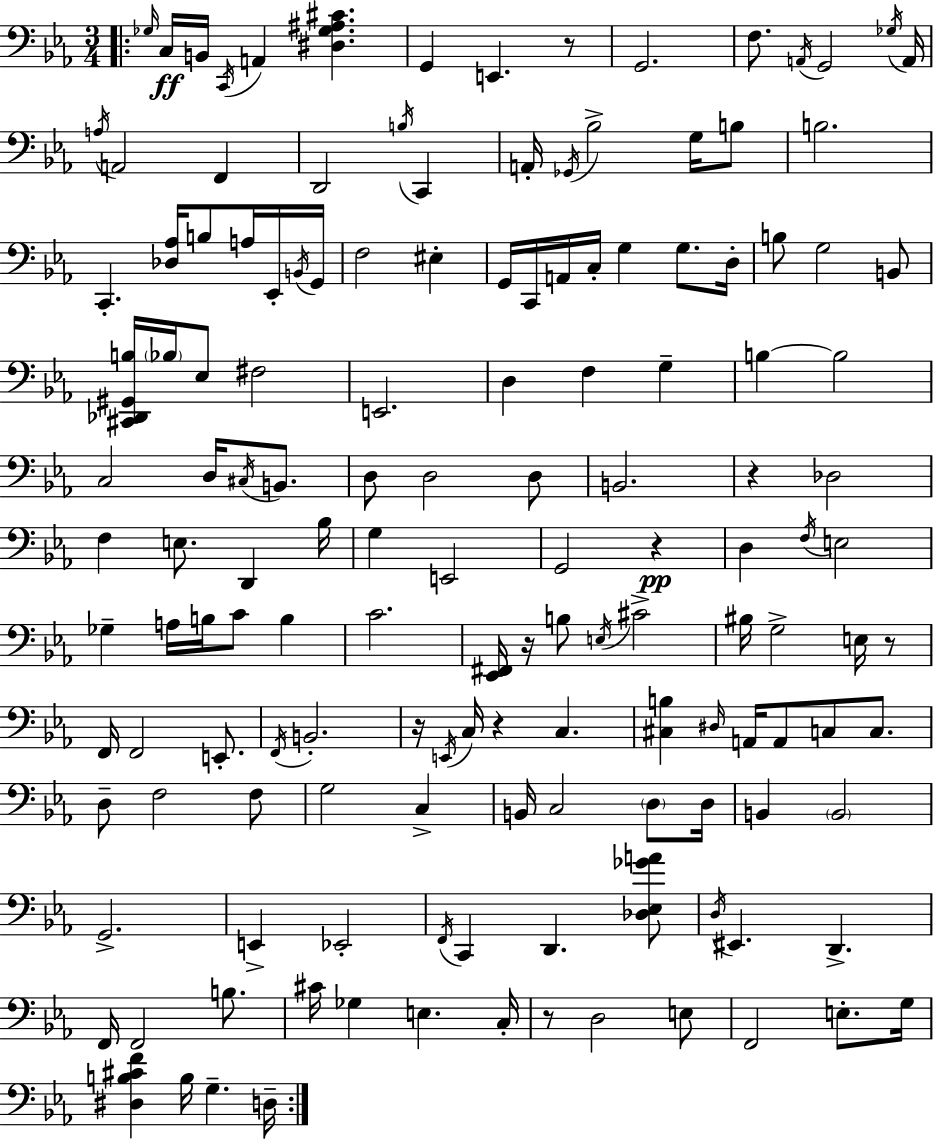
{
  \clef bass
  \numericTimeSignature
  \time 3/4
  \key c \minor
  \repeat volta 2 { \bar ".|:" \grace { ges16 }\ff c16 b,16 \acciaccatura { c,16 } a,4 <dis ges ais cis'>4. | g,4 e,4. r8 | g,2. | f8. \acciaccatura { a,16 } g,2 \acciaccatura { ges16 } a,16 | \break \acciaccatura { a16 } a,2 f,4 | d,2 \acciaccatura { b16 } c,4 | a,16-. \acciaccatura { ges,16 } bes2-> g16 b8 | b2. | \break c,4.-. <des aes>16 b8 a16 ees,16-. \acciaccatura { b,16 } g,16 | f2 eis4-. | g,16 c,16 a,16 c16-. g4 g8. d16-. | b8 g2 b,8 | \break <cis, des, gis, b>16 \parenthesize bes16 ees8 fis2 | e,2. | d4 f4 g4-- | b4~ b2 | \break c2 d16 \acciaccatura { cis16 } b,8. | d8 d2 d8 | b,2. | r4 des2 | \break f4 e8. d,4 bes16 | g4 e,2 | g,2 r4\pp | d4 \acciaccatura { f16 } e2 | \break ges4-- a16 b16 c'8 b4 | c'2. | <ees, fis,>16 r16 b8 \acciaccatura { e16 } cis'2-> | bis16 g2-> e16 r8 | \break f,16 f,2 e,8.-. | \acciaccatura { f,16 } b,2.-. | r16 \acciaccatura { e,16 } c16 r4 c4. | <cis b>4 \grace { dis16 } a,16 a,8 c8 c8. | \break d8-- f2 f8 | g2 c4-> | b,16 c2 \parenthesize d8 d16 | b,4 \parenthesize b,2 | \break g,2.-> | e,4-> ees,2-. | \acciaccatura { f,16 } c,4 d,4. <des ees ges' a'>8 | \acciaccatura { d16 } eis,4. d,4.-> | \break f,16 f,2 b8. | cis'16 ges4 e4. c16-. | r8 d2 e8 | f,2 e8.-. g16 | \break <dis b cis' f'>4 b16 g4.-- d16-- | }
}